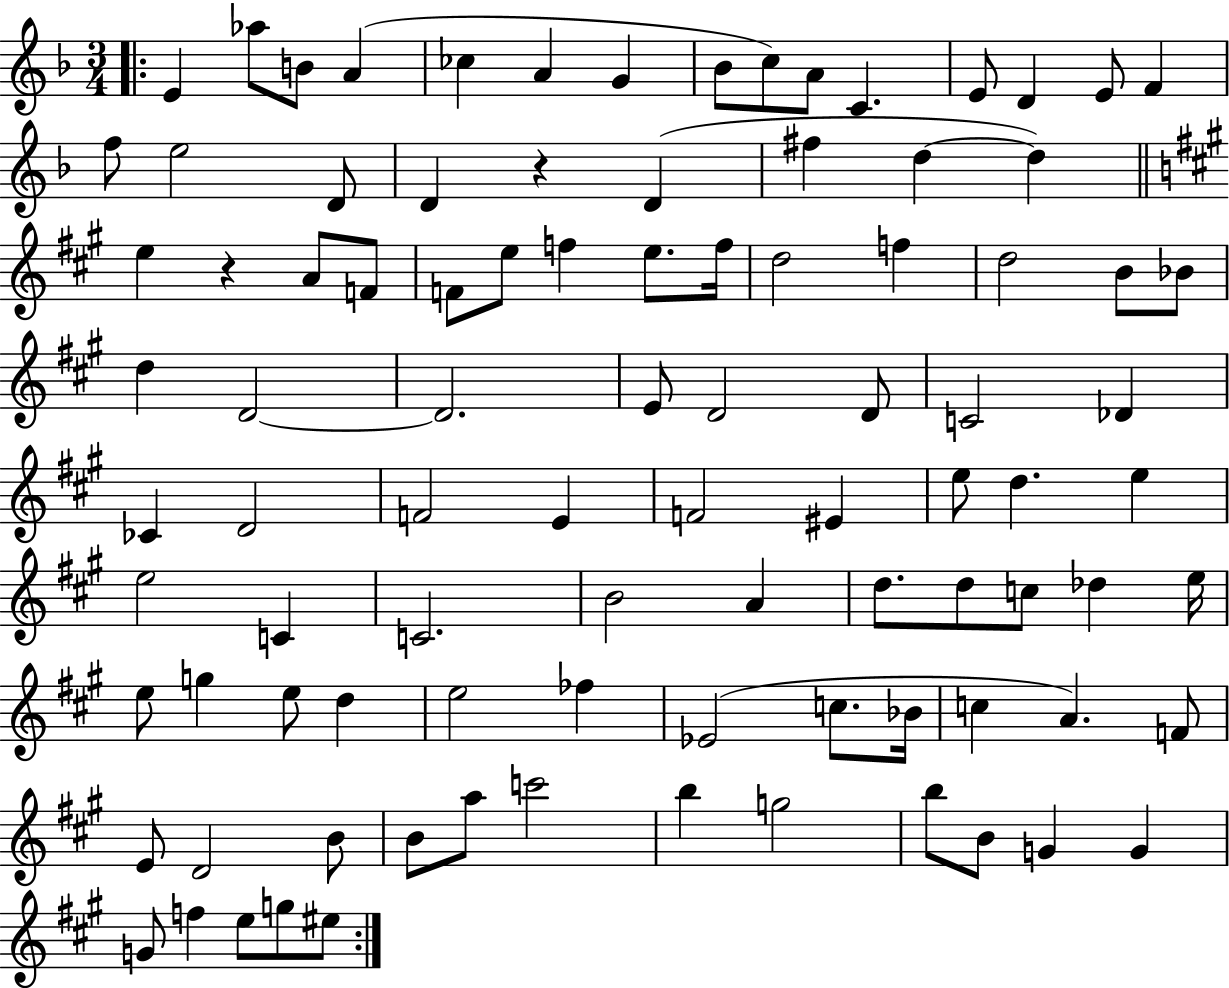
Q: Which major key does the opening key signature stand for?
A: F major